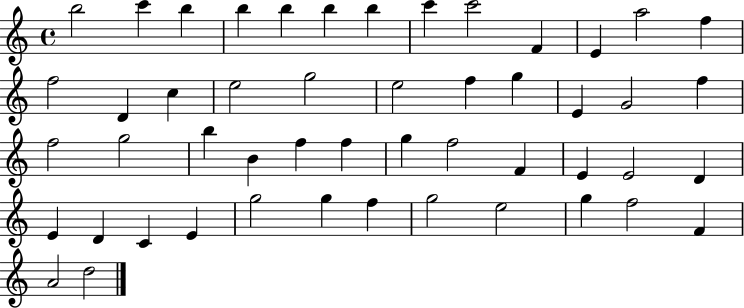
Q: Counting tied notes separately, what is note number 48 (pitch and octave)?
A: F4